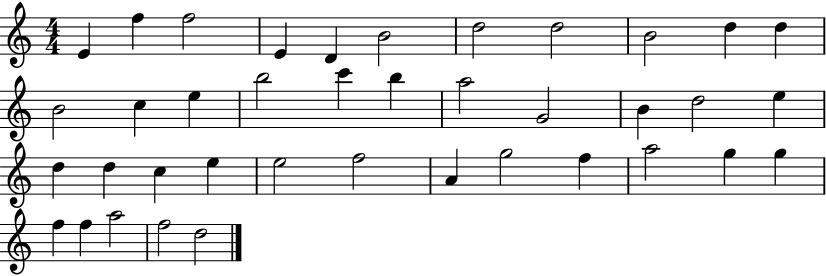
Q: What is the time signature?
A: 4/4